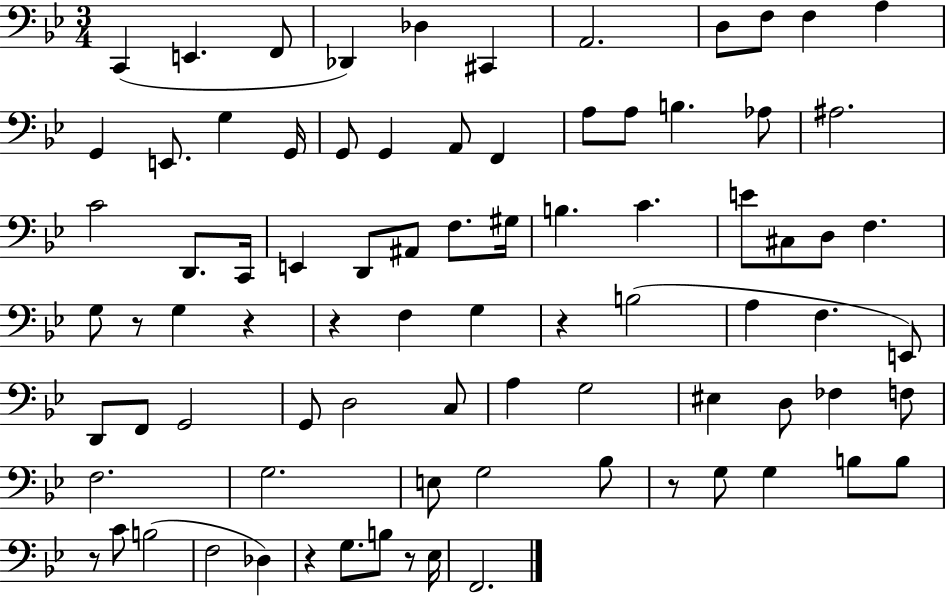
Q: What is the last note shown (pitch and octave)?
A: F2